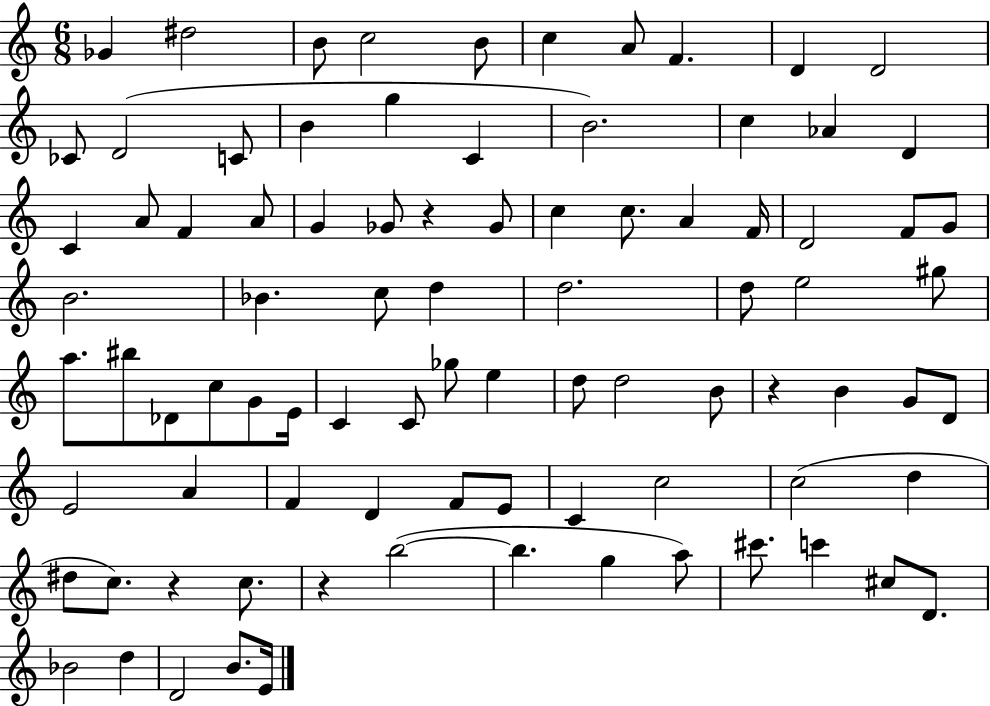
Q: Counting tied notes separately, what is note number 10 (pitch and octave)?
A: D4